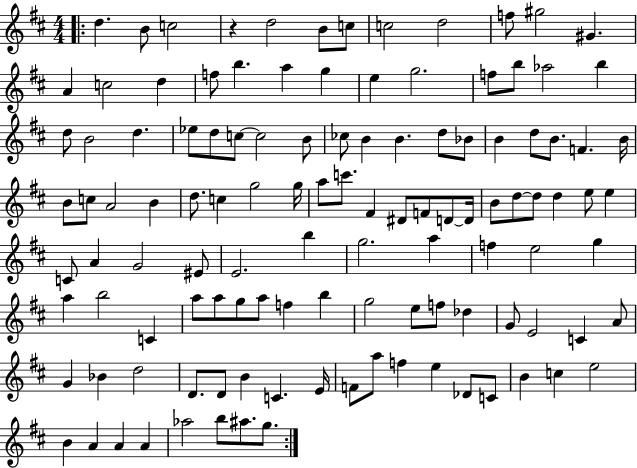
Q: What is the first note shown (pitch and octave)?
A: D5